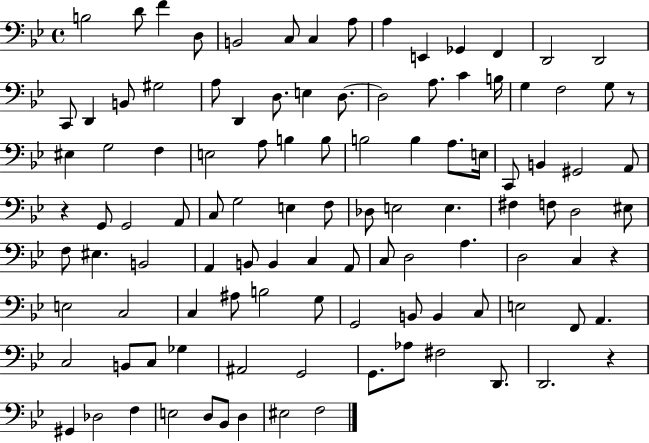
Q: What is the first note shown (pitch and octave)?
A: B3